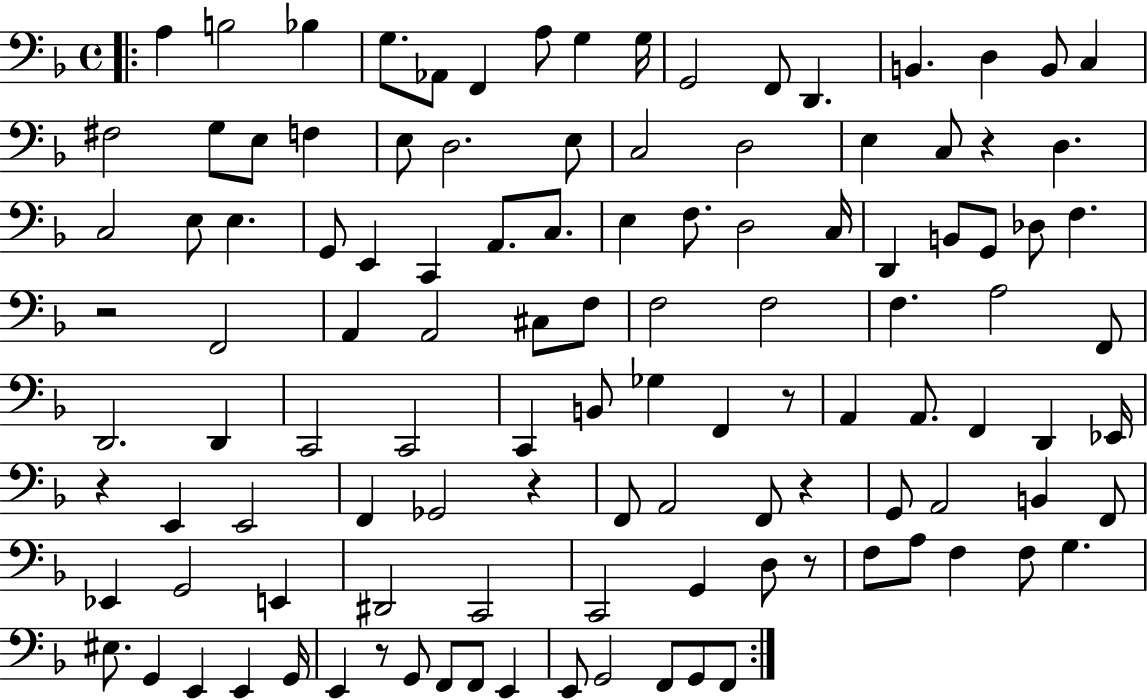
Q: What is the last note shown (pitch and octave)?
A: F2